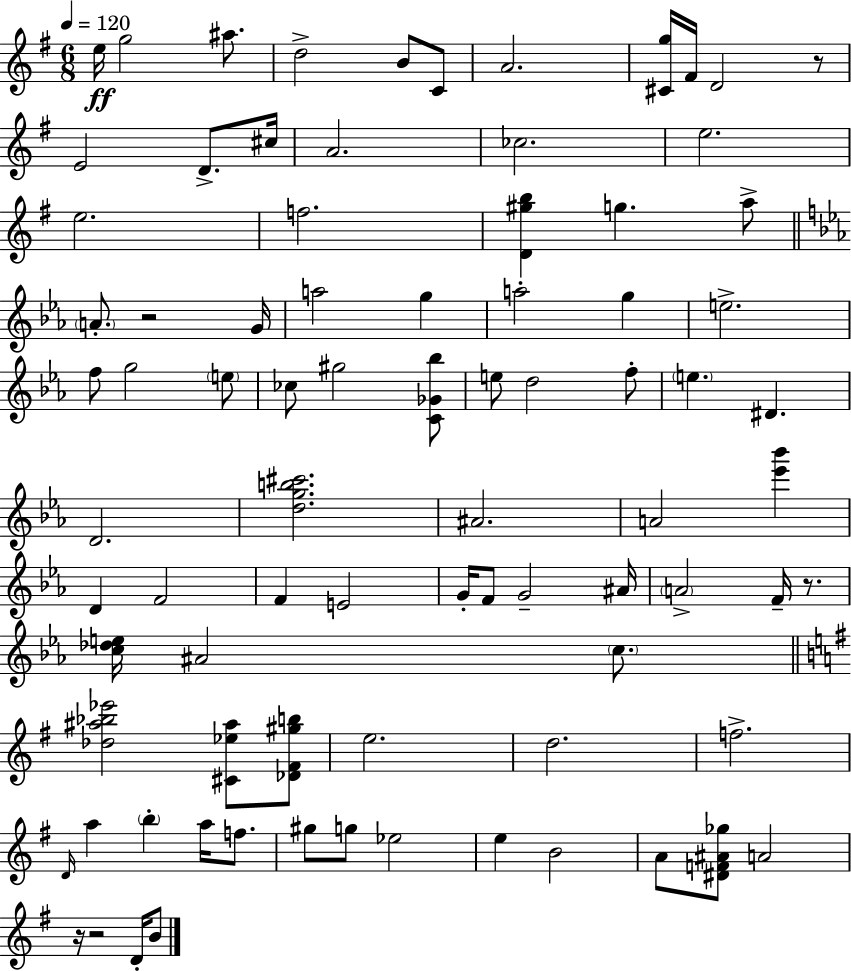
X:1
T:
M:6/8
L:1/8
Q:1/4=120
K:Em
!ff!e/2 g4 ^a3/2 | !accent!d4 B C | A6 | [^Cg]/2 F/2 D4 z |
E4 !accent!D3/2 ^c/2 | A6 | _c6 | e6 |
e6 | =f6 | [D^gb]2 =g3 !accent!a ||
K:Cm
.=A3/2 z4 G/2 | =a4 g2 | .=a4 g2 | !accent!=e6 |
f g4 =e | _c ^g4 [=C_Gb] | =e d4 .f | =e3 ^D3 |
D6 | [dg=b^c']6 | ^A6 | =A4 [e'b']2 |
D2 F4 | F2 =E4 | .G/2 F !tenuto!G4 ^A/2 | !accent!=A4 !tenuto!F/2 z3/2 |
[c_d=e]/2 ^A4 c3/2 ||
K:G
[_d^a_b_e']4 [^C_e^a] [_DF^g=b] | e6 | d6 | !accent!=f6 |
{D/2} a2 .b2 a/2 =f3/2 | ^g =g _e4 | e2 B4 | A [^D=F^A_g] =A4 |
z/2 z4 .D/2 B |]